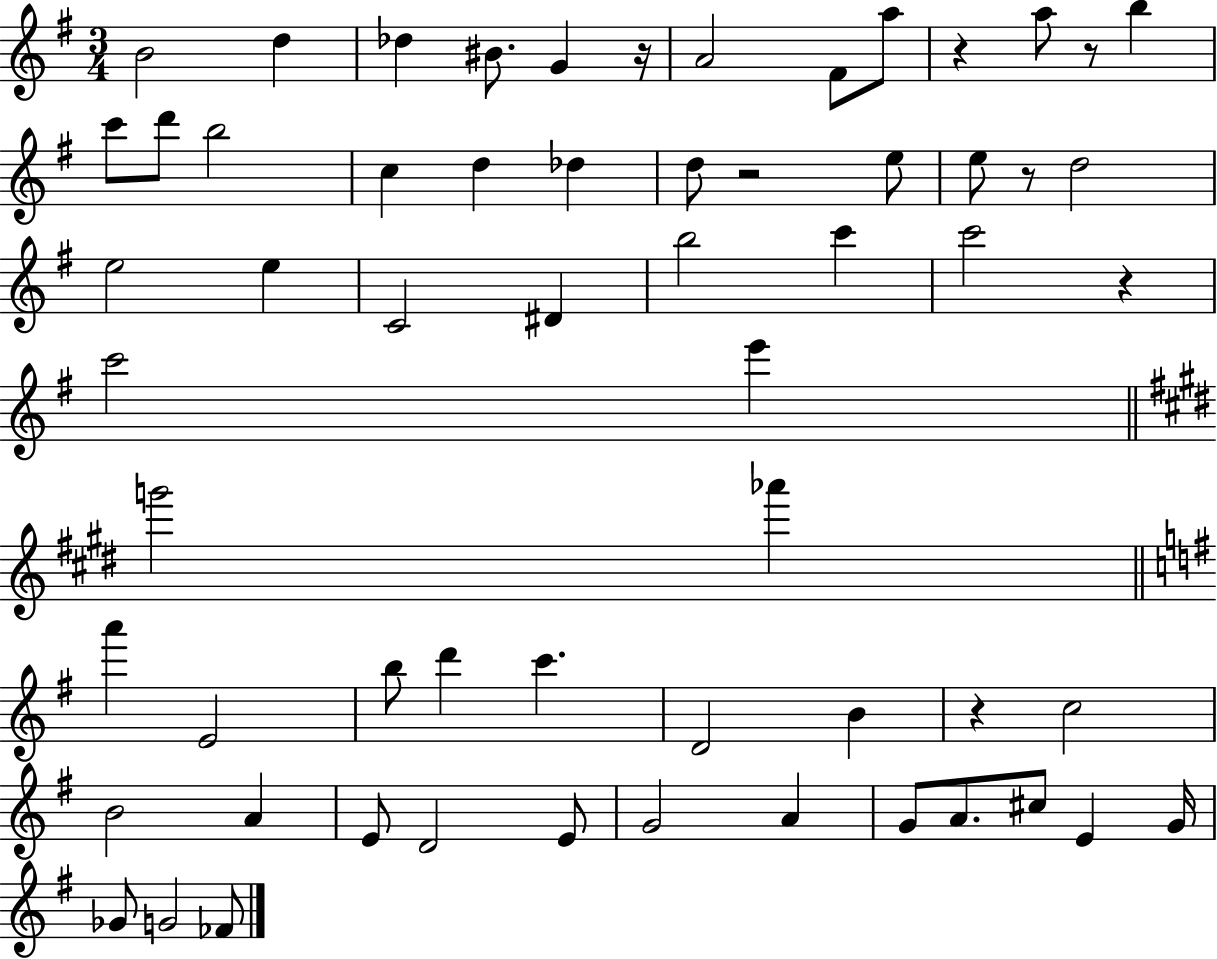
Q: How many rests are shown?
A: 7